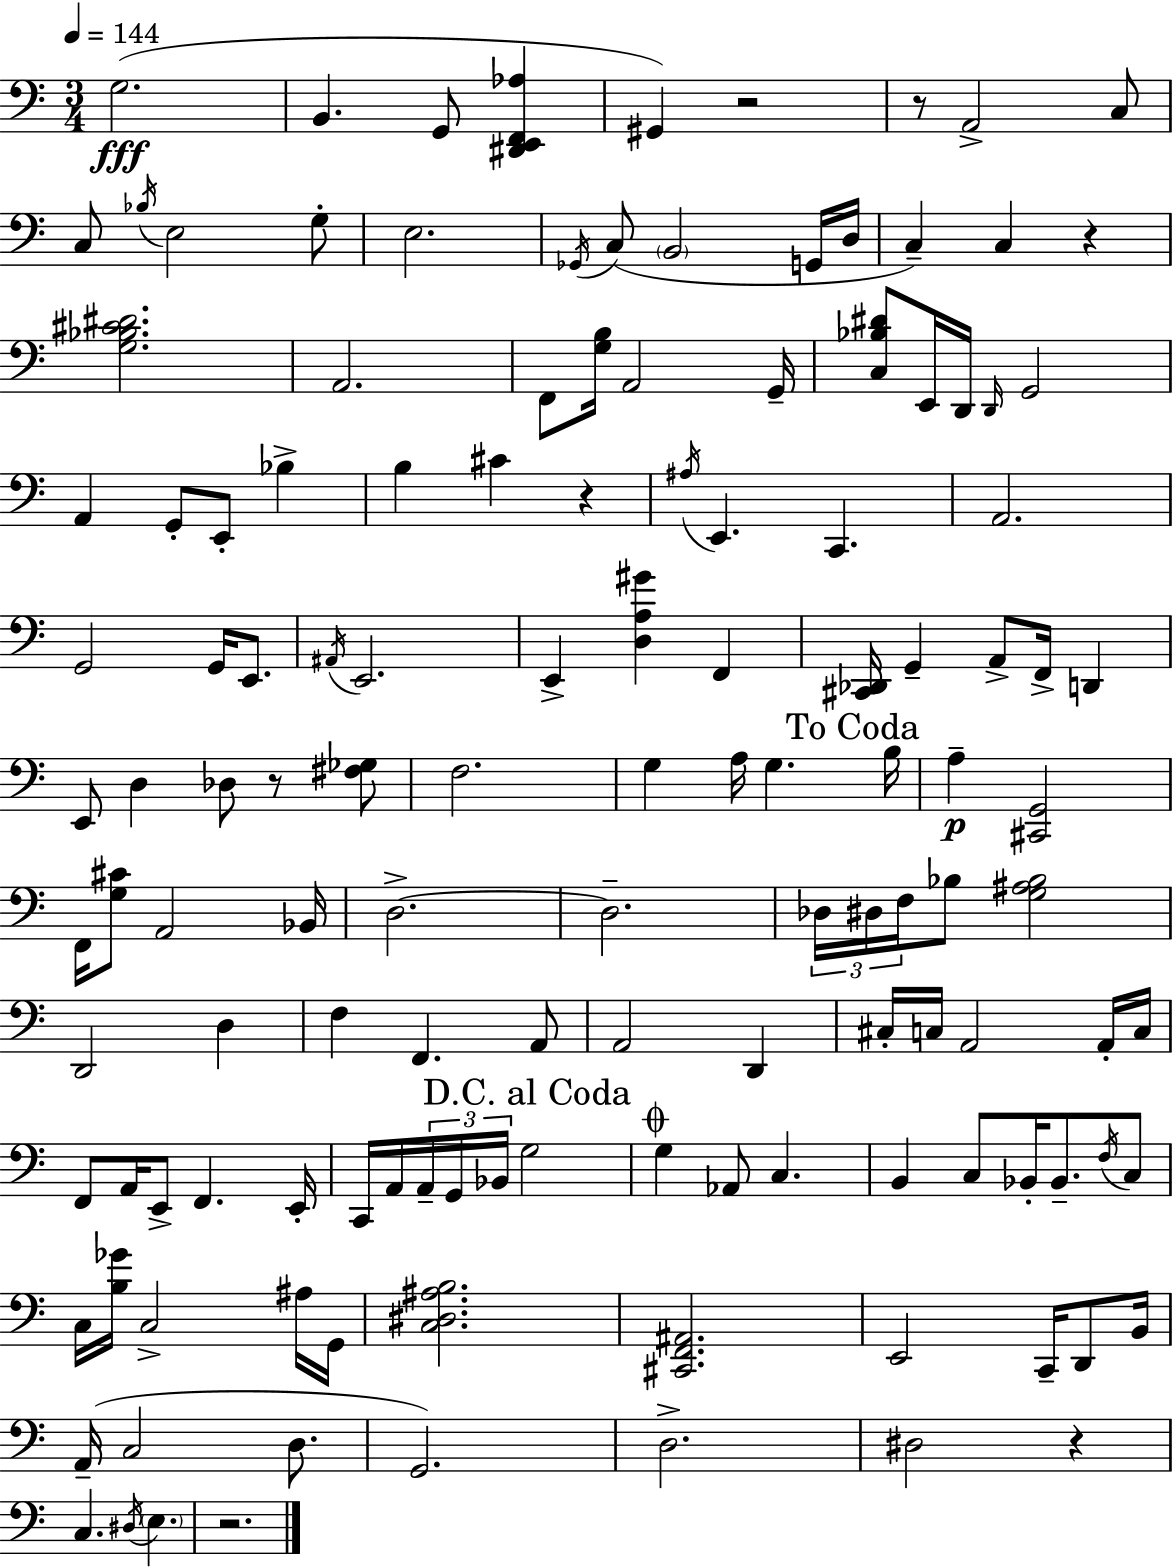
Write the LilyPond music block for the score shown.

{
  \clef bass
  \numericTimeSignature
  \time 3/4
  \key a \minor
  \tempo 4 = 144
  g2.(\fff | b,4. g,8 <dis, e, f, aes>4 | gis,4) r2 | r8 a,2-> c8 | \break c8 \acciaccatura { bes16 } e2 g8-. | e2. | \acciaccatura { ges,16 }( c8 \parenthesize b,2 g,16 d16 | c4--) c4 r4 | \break <g bes cis' dis'>2. | a,2. | f,8 <g b>16 a,2 g,16-- | <c bes dis'>8 e,16 d,16 \grace { d,16 } g,2 | \break a,4 g,8-. e,8-. bes4-> | b4 cis'4 r4 | \acciaccatura { ais16 } e,4. c,4. | a,2. | \break g,2 g,16 e,8. | \acciaccatura { ais,16 } e,2. | e,4-> <d a gis'>4 f,4 | <cis, des,>16 g,4-- a,8-> f,16-> d,4 | \break e,8 d4 des8 r8 <fis ges>8 | f2. | g4 a16 g4. b16 | \once \override Score.RehearsalMark.break-visibility = #begin-of-line-invisible \once \override Score.RehearsalMark.self-alignment-X = #RIGHT \mark "To Coda" a4--\p <cis, g,>2 | \break f,16 <g cis'>8 a,2 bes,16 | d2.->~ | d2.-- | \tuplet 3/2 { des16 dis16 f16 } bes8 <g ais bes>2 | \break d,2 d4 | f4 f,4. a,8 | a,2 d,4 | cis16-. c16 a,2 a,16-. c16 | \break f,8 a,16 e,8-> f,4. e,16-. | c,16 a,16 \tuplet 3/2 { a,16-- g,16 bes,16 } g2 | \once \override Score.RehearsalMark.break-visibility = #begin-of-line-invisible \once \override Score.RehearsalMark.self-alignment-X = #RIGHT \mark "D.C. al Coda" <>^\markup { \musicglyph "scripts.coda" } g4 aes,8 c4. | b,4 c8 bes,16-. bes,8.-- \acciaccatura { f16 } c8 | \break c16 <b ges'>16 c2-> ais16 g,16 | <c dis ais b>2. | <cis, f, ais,>2. | e,2 c,16-- d,8 b,16 | \break a,16--( c2 d8. | g,2.) | d2.-> | dis2 r4 | \break c4. \acciaccatura { dis16 } \parenthesize e4. | r2. | \bar "|."
}